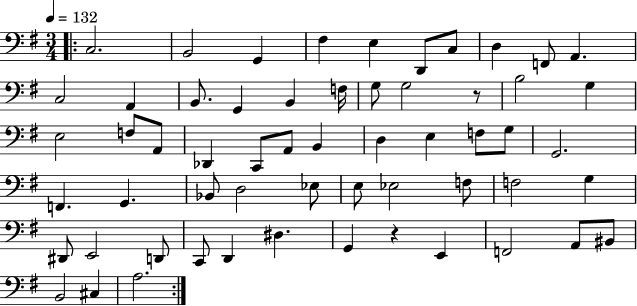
X:1
T:
M:3/4
L:1/8
Q:1/4=132
K:G clef=bass
|: C,6 | B,,4 G,,2 | F,2 E,2 D,, C, | D,2 =F,, A,,3 |
C,4 A,,2 | B,,3/2 G,,2 B,,2 =F,/2 | G, G,4 z | B,4 G,2 |
E,4 =F, A,, | _D,,2 C,, A,, B,,2 | D,2 E,2 =F, G, | G,,6 |
=F,,3 G,,3 | _B,, D,4 _E, | E, _E,4 =F, | =F,4 G,2 |
^D,, E,,4 =D,, | C,, D,,2 ^D,3 | G,,2 z2 E,,2 | =F,,4 A,, ^B,, |
B,,4 ^C,2 | A,6 :|